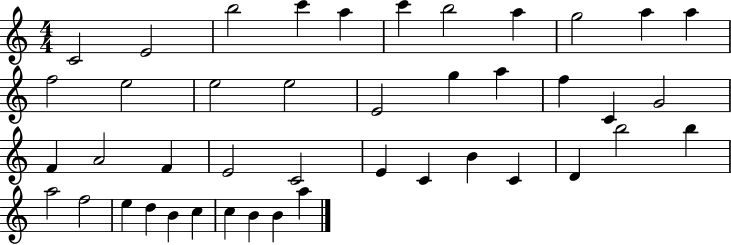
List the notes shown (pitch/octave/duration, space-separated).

C4/h E4/h B5/h C6/q A5/q C6/q B5/h A5/q G5/h A5/q A5/q F5/h E5/h E5/h E5/h E4/h G5/q A5/q F5/q C4/q G4/h F4/q A4/h F4/q E4/h C4/h E4/q C4/q B4/q C4/q D4/q B5/h B5/q A5/h F5/h E5/q D5/q B4/q C5/q C5/q B4/q B4/q A5/q